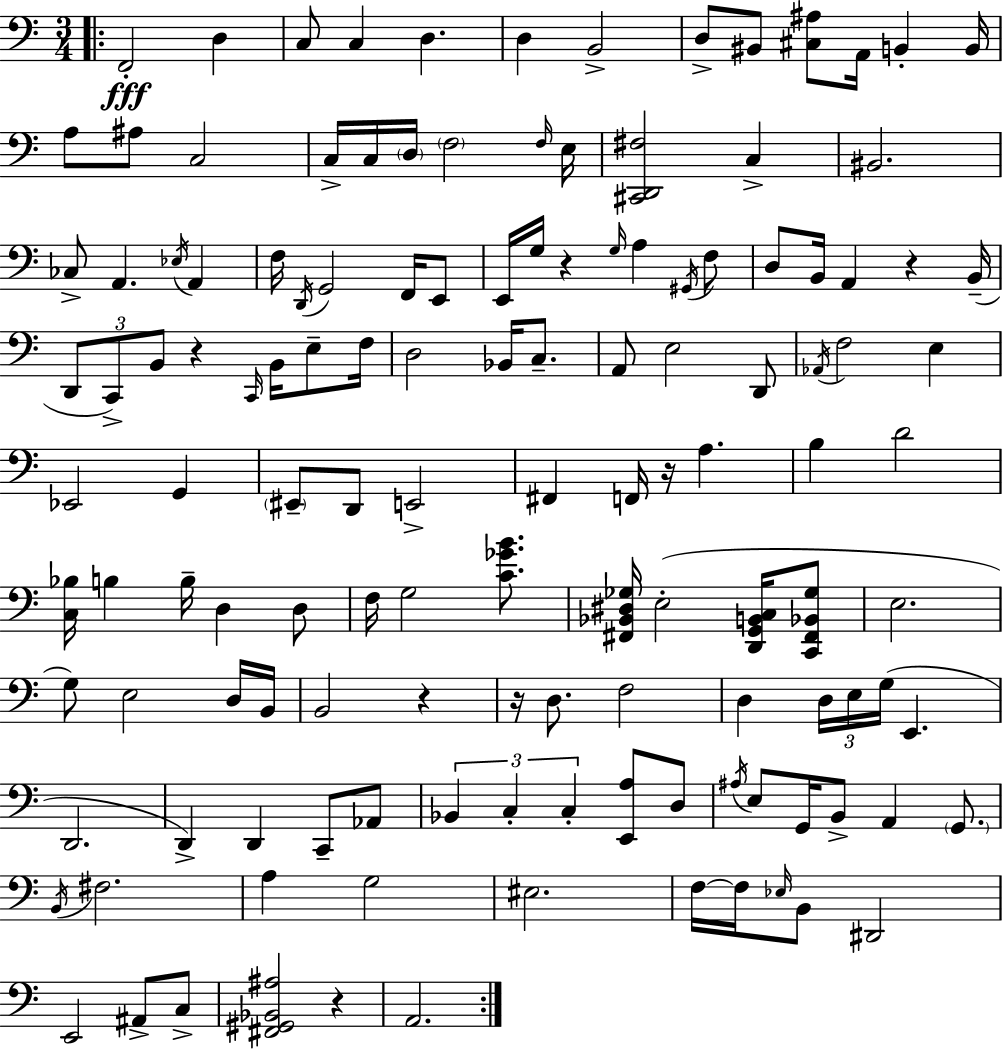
{
  \clef bass
  \numericTimeSignature
  \time 3/4
  \key c \major
  \repeat volta 2 { \bar ".|:" f,2-.\fff d4 | c8 c4 d4. | d4 b,2-> | d8-> bis,8 <cis ais>8 a,16 b,4-. b,16 | \break a8 ais8 c2 | c16-> c16 \parenthesize d16 \parenthesize f2 \grace { f16 } e16 | <cis, d, fis>2 c4-> | bis,2. | \break ces8-> a,4. \acciaccatura { ees16 } a,4 | f16 \acciaccatura { d,16 } g,2 f,16 e,8 | e,16 g16 r4 \grace { g16 } a4 \acciaccatura { gis,16 } f8 | d8 b,16 a,4 r4 b,16--( | \break \tuplet 3/2 { d,8 c,8->) b,8 } r4 \grace { c,16 } b,16 e8-- f16 | d2 bes,16 c8.-- | a,8 e2 d,8 | \acciaccatura { aes,16 } f2 e4 | \break ees,2 g,4 | \parenthesize eis,8-- d,8 e,2-> | fis,4 f,16 r16 a4. | b4 d'2 | \break <c bes>16 b4 b16-- d4 d8 | f16 g2 <c' ges' b'>8. | <fis, bes, dis ges>16 e2-.( <d, g, b, c>16 <c, fis, bes, ges>8 | e2. | \break g8) e2 d16 b,16 | b,2 r4 | r16 d8. f2 | d4 \tuplet 3/2 { d16 e16 g16( } e,4. | \break d,2. | d,4->) d,4 c,8-- aes,8 | \tuplet 3/2 { bes,4 c4-. c4-. } <e, a>8 d8 | \acciaccatura { ais16 } e8 g,16 b,8-> a,4 \parenthesize g,8. | \break \acciaccatura { b,16 } fis2. | a4 g2 | eis2. | f16~ f16 \grace { ees16 } b,8 dis,2 | \break e,2 ais,8-> c8-> | <fis, gis, bes, ais>2 r4 | a,2. | }
}